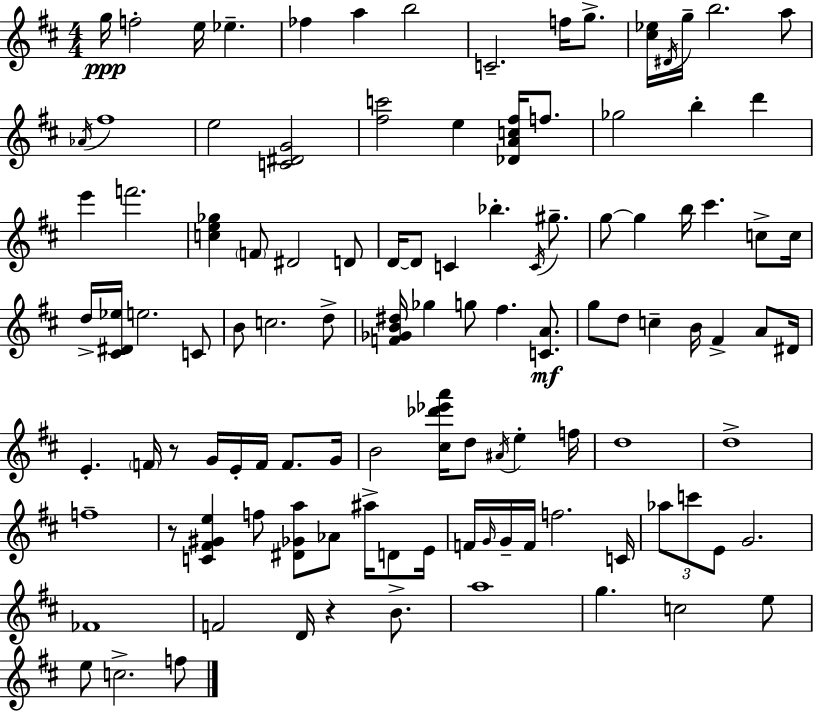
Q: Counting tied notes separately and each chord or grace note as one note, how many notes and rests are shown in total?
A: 110